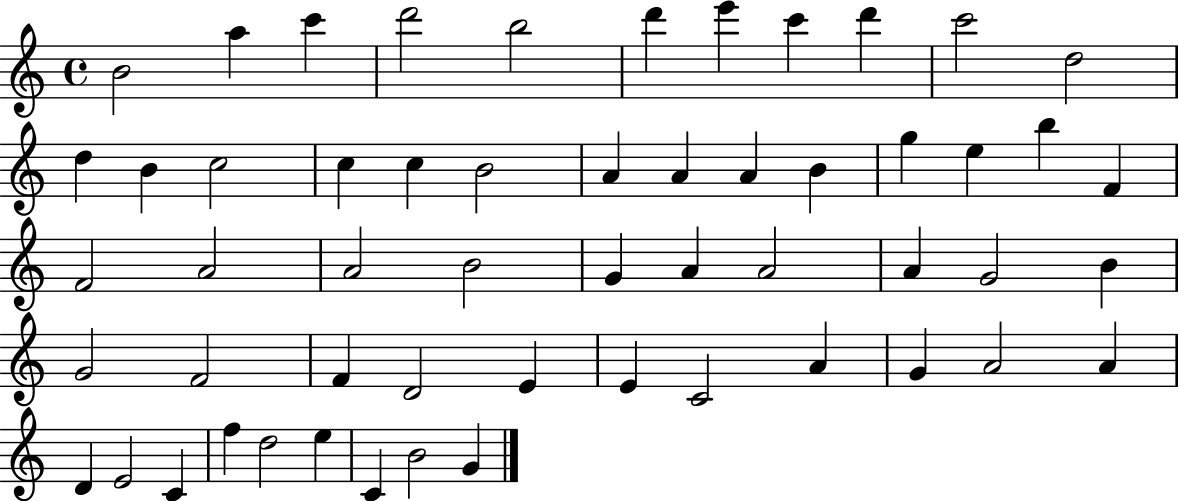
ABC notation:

X:1
T:
M:C
L:1/8
K:C
B4 a2 c'2 | d'4 b4 | d'2 e'2 c'2 d'2 | c'4 d4 |
d2 B2 c4 | c2 c2 B4 | A2 A2 A2 B2 | g2 e2 b2 F2 |
F4 A4 | A4 B4 | G2 A2 A4 | A2 G4 B2 |
G4 F4 | F2 D4 E2 | E2 C4 A2 | G2 A4 A2 |
D2 E4 C2 | f2 d4 e2 | C2 B4 G2 |]